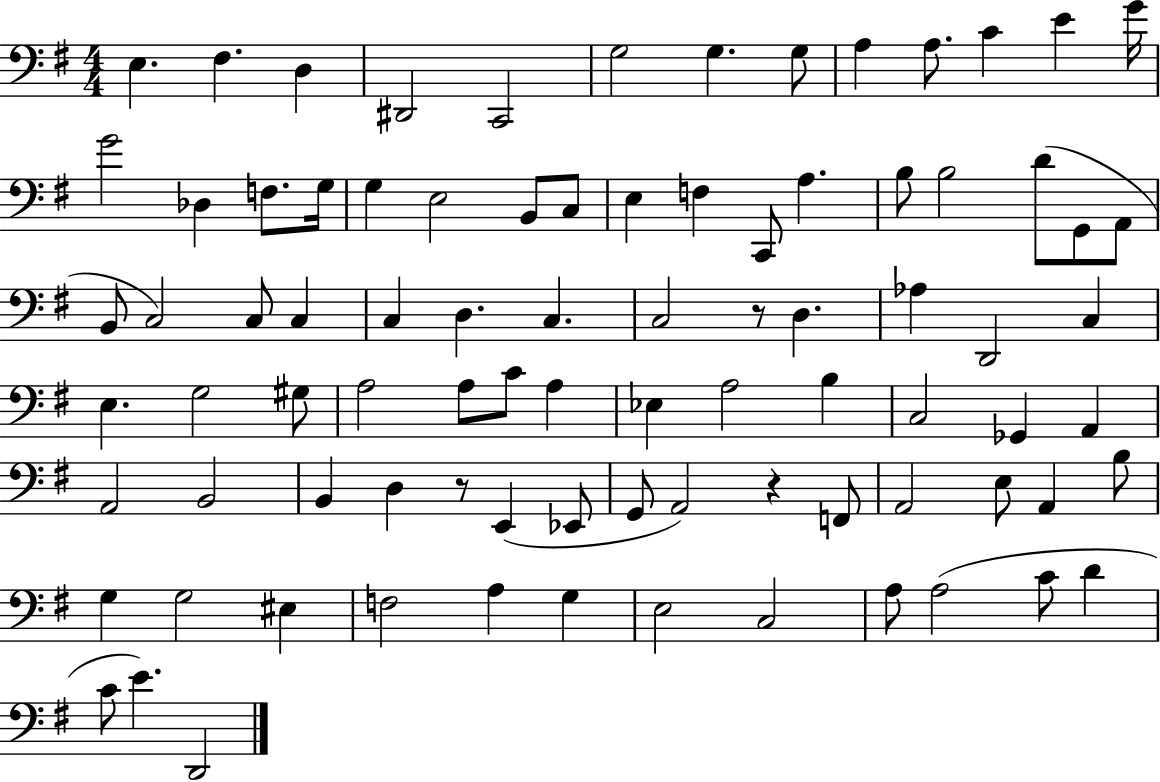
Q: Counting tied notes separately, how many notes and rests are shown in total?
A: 86